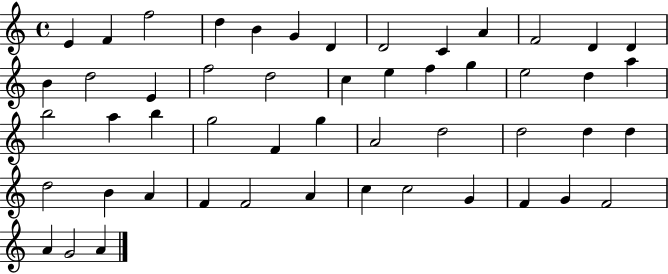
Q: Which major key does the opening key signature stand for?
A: C major